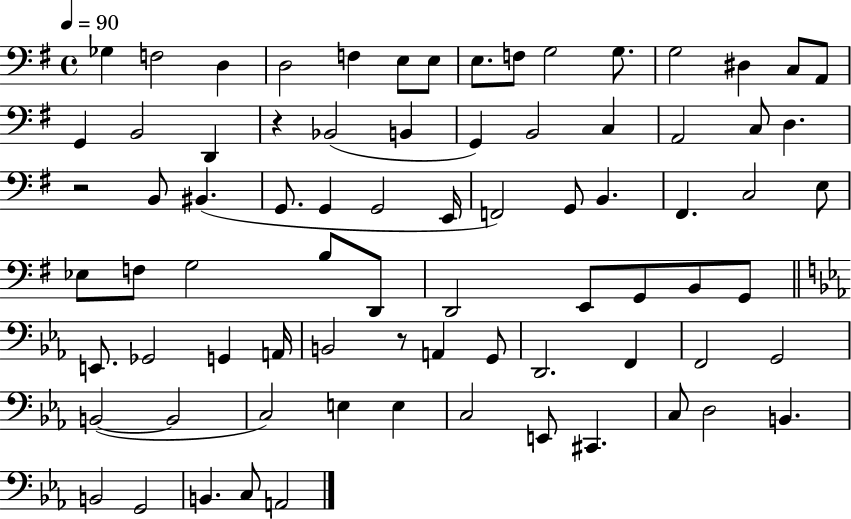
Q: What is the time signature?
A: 4/4